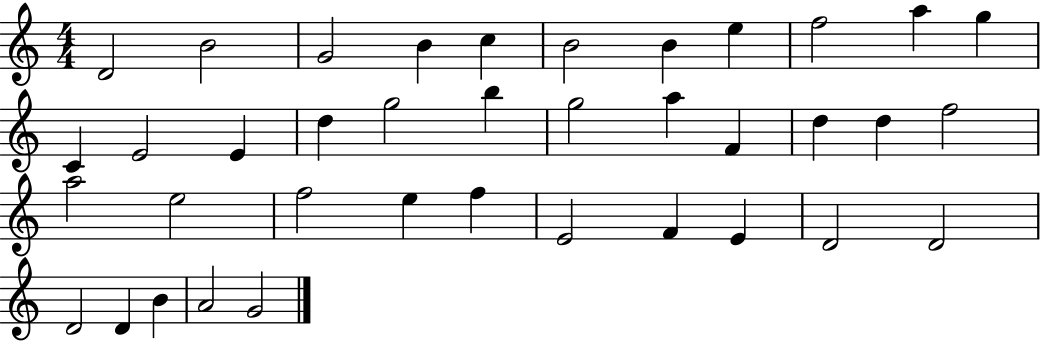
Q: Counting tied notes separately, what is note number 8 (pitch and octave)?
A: E5